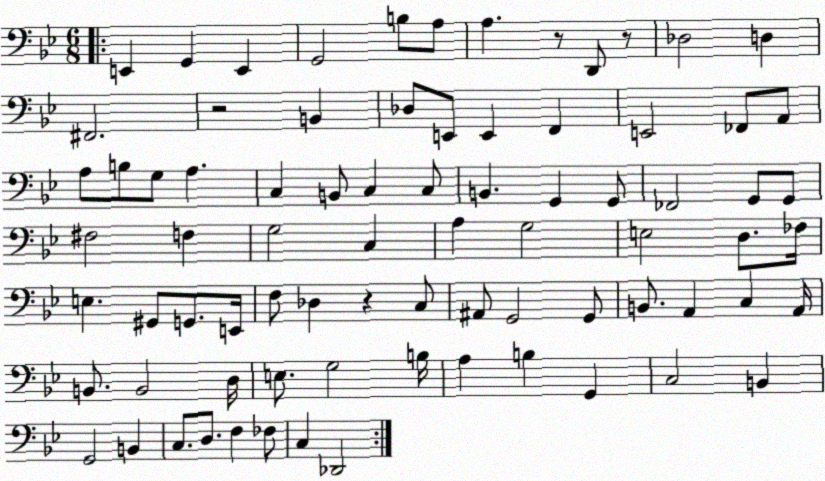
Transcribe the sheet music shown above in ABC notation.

X:1
T:
M:6/8
L:1/8
K:Bb clef=bass
|: =E,,2 G,,2 =E,,2 | G,,4 =B, A, | A,3 z D,, z | _D,4 =D,2 |
^F,,6 | z4 =B,,2 | _D, =E,, =E,,2 F,,2 | =E,,4 _F,, A,, |
A, =B, G, A,3 | C,2 =B,, C,2 C, | =B,,3 G,,2 G,, | _F,,4 G,, G,, |
^F,4 =F,2 | G,4 C,2 | A,2 G,4 | =E,4 D,3/2 _F,/2 |
=E,3 ^G,, =G,,3/2 =E,,/2 | F, _D,2 z2 C, | ^A,, G,,4 G,, | =B,,3/2 A,,2 C,2 A,,/2 |
=B,,3/2 =B,,4 D,/2 | =E,3/2 G,4 =B,/2 | A,2 =B,2 G,,2 | C,4 =B,,2 |
G,,4 =B,,2 | C,3/2 D,3/2 F,2 _F, | C,2 _D,,4 :|